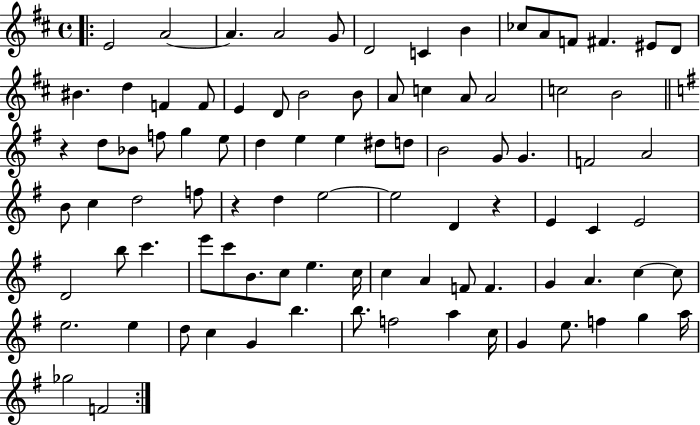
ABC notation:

X:1
T:
M:C
L:1/8
K:D
|: E4 A4- | A3 A4 G | D4 =C2 B2 | _c A =F ^F3 ^E D |
^B3 d2 =F2 =F | E2 D B4 B | A =c2 A A4 | =c4 B4 ||
K:Em
z2 d _B =f g2 e | d2 e2 e2 ^d =d | B4 G G3 | =F4 A4 |
B c2 d4 =f | z2 d2 e4- | e4 D2 z2 | E2 C2 E4 |
D4 b c'3 | e' c' B3/2 c e3 c/2 | c2 A2 =F =F3 | G2 A3 c2- c |
e6 e2 | d c2 G2 b3 | b3/2 =f4 a2 c/2 | G2 e3/2 =f2 g2 a/2 |
_g4 =F4 :|